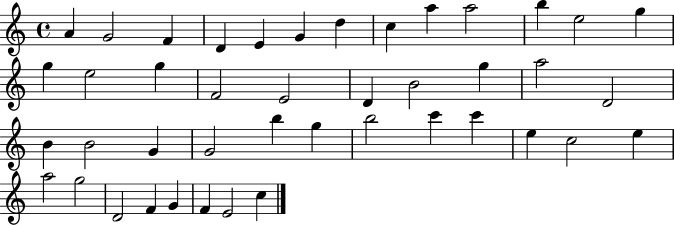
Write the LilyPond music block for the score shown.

{
  \clef treble
  \time 4/4
  \defaultTimeSignature
  \key c \major
  a'4 g'2 f'4 | d'4 e'4 g'4 d''4 | c''4 a''4 a''2 | b''4 e''2 g''4 | \break g''4 e''2 g''4 | f'2 e'2 | d'4 b'2 g''4 | a''2 d'2 | \break b'4 b'2 g'4 | g'2 b''4 g''4 | b''2 c'''4 c'''4 | e''4 c''2 e''4 | \break a''2 g''2 | d'2 f'4 g'4 | f'4 e'2 c''4 | \bar "|."
}